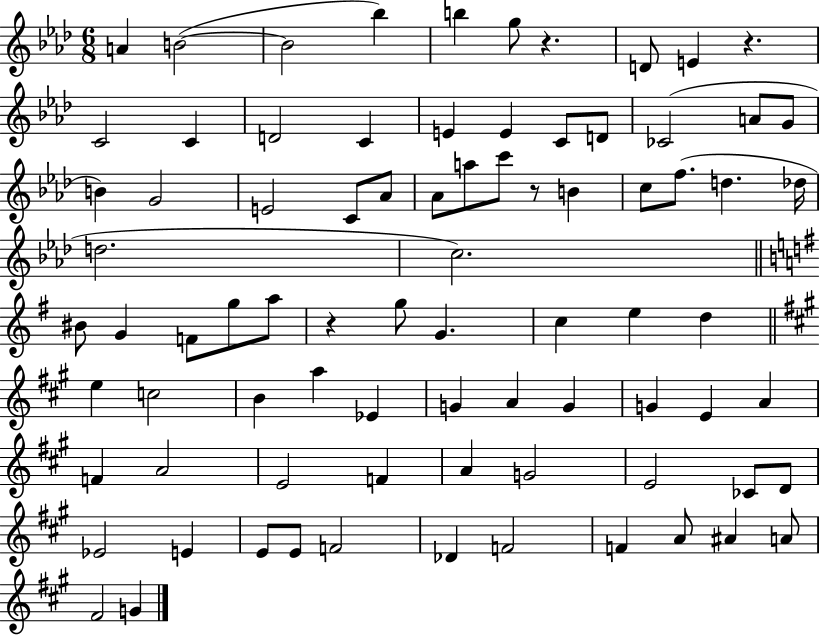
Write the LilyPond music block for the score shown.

{
  \clef treble
  \numericTimeSignature
  \time 6/8
  \key aes \major
  a'4 b'2~( | b'2 bes''4) | b''4 g''8 r4. | d'8 e'4 r4. | \break c'2 c'4 | d'2 c'4 | e'4 e'4 c'8 d'8 | ces'2( a'8 g'8 | \break b'4) g'2 | e'2 c'8 aes'8 | aes'8 a''8 c'''8 r8 b'4 | c''8 f''8.( d''4. des''16 | \break d''2. | c''2.) | \bar "||" \break \key g \major bis'8 g'4 f'8 g''8 a''8 | r4 g''8 g'4. | c''4 e''4 d''4 | \bar "||" \break \key a \major e''4 c''2 | b'4 a''4 ees'4 | g'4 a'4 g'4 | g'4 e'4 a'4 | \break f'4 a'2 | e'2 f'4 | a'4 g'2 | e'2 ces'8 d'8 | \break ees'2 e'4 | e'8 e'8 f'2 | des'4 f'2 | f'4 a'8 ais'4 a'8 | \break fis'2 g'4 | \bar "|."
}